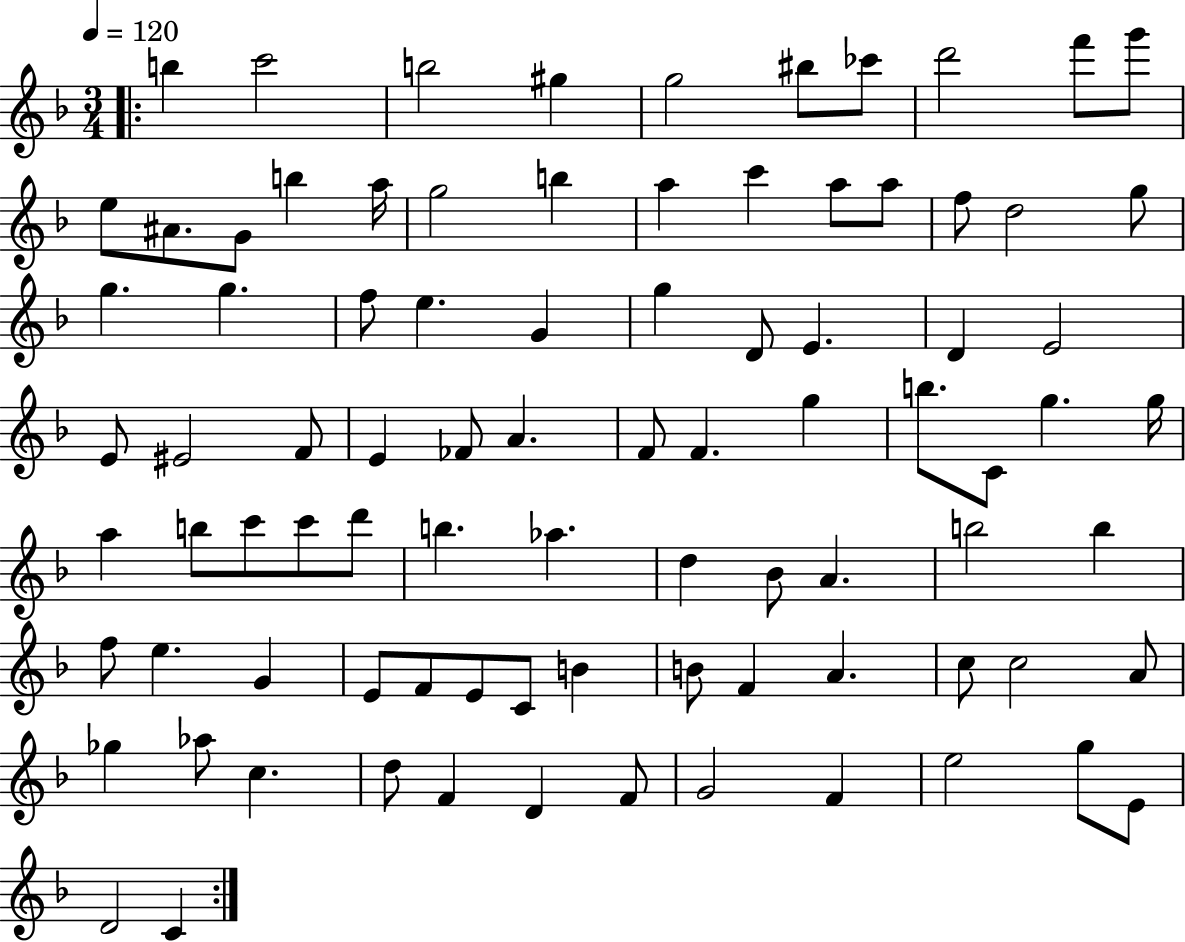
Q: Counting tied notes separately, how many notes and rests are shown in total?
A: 87